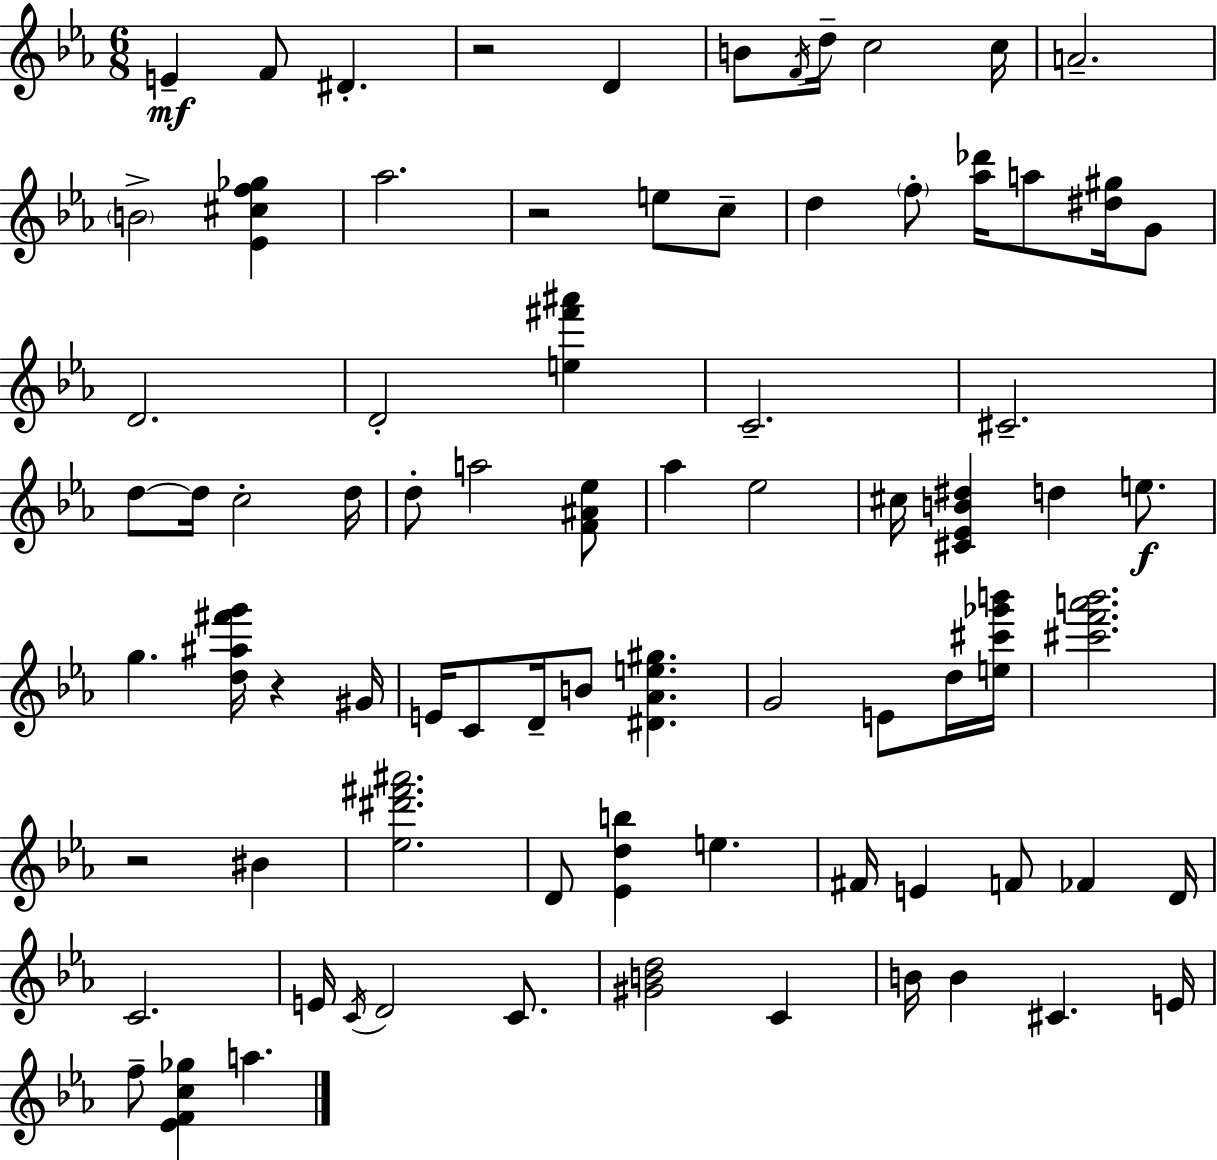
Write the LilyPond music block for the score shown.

{
  \clef treble
  \numericTimeSignature
  \time 6/8
  \key ees \major
  e'4--\mf f'8 dis'4.-. | r2 d'4 | b'8 \acciaccatura { f'16 } d''16-- c''2 c''16 | a'2.-- | \break \parenthesize b'2-> <ees' cis'' f'' ges''>4 | aes''2. | r2 e''8 c''8-- | d''4 \parenthesize f''8-. <aes'' des'''>16 a''8 <dis'' gis''>16 g'8 | \break d'2. | d'2-. <e'' fis''' ais'''>4 | c'2.-- | cis'2.-- | \break d''8~ d''16 c''2-. d''16 | d''8-. a''2 <f' ais' ees''>8 | aes''4 ees''2 | cis''16 <cis' ees' b' dis''>4 d''4 e''8.\f | \break g''4. <d'' ais'' fis''' g'''>16 r4 gis'16 | e'16 c'8 d'16-- b'8 <dis' aes' e'' gis''>4. | g'2 e'8 d''16 <e'' cis''' ges''' b'''>16 | <cis''' f''' a''' bes'''>2. | \break r2 bis'4 | <ees'' dis''' fis''' ais'''>2. | d'8 <ees' d'' b''>4 e''4. | fis'16 e'4 f'8 fes'4 d'16 | \break c'2. | e'16 \acciaccatura { c'16 } d'2 c'8. | <gis' b' d''>2 c'4 | b'16 b'4 cis'4. e'16 | \break f''8-- <ees' f' c'' ges''>4 a''4. | \bar "|."
}